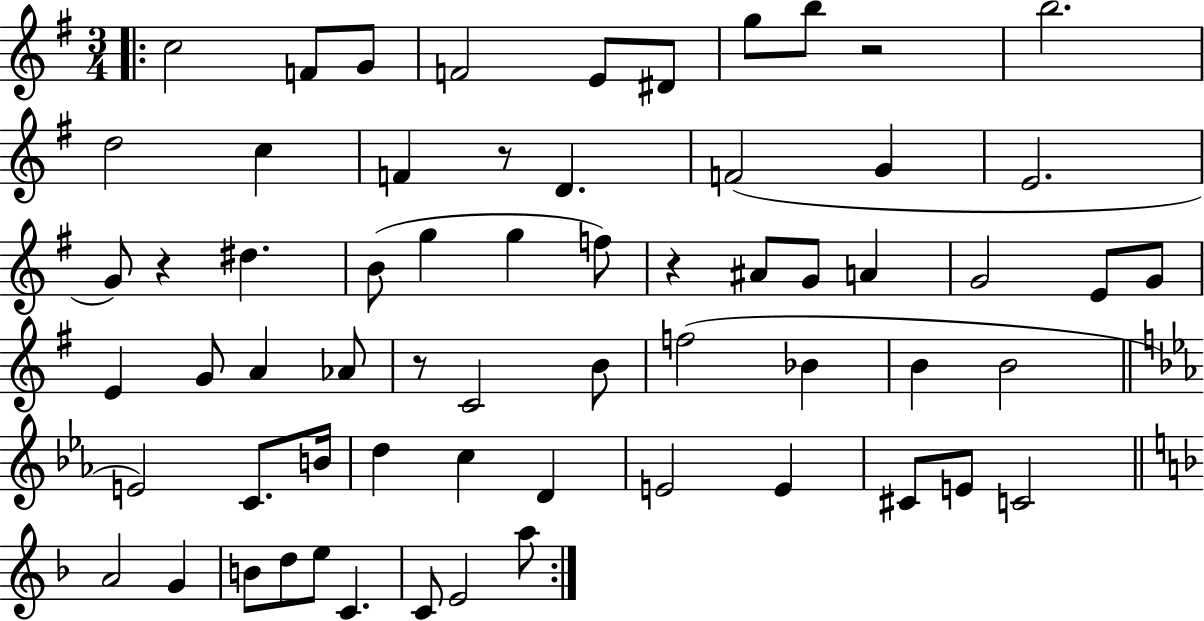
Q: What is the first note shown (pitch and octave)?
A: C5